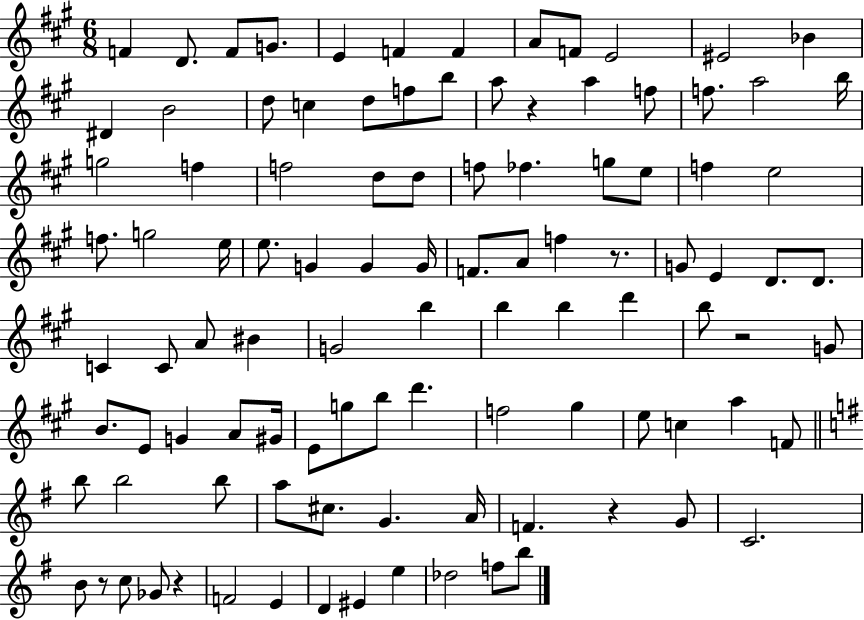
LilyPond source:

{
  \clef treble
  \numericTimeSignature
  \time 6/8
  \key a \major
  f'4 d'8. f'8 g'8. | e'4 f'4 f'4 | a'8 f'8 e'2 | eis'2 bes'4 | \break dis'4 b'2 | d''8 c''4 d''8 f''8 b''8 | a''8 r4 a''4 f''8 | f''8. a''2 b''16 | \break g''2 f''4 | f''2 d''8 d''8 | f''8 fes''4. g''8 e''8 | f''4 e''2 | \break f''8. g''2 e''16 | e''8. g'4 g'4 g'16 | f'8. a'8 f''4 r8. | g'8 e'4 d'8. d'8. | \break c'4 c'8 a'8 bis'4 | g'2 b''4 | b''4 b''4 d'''4 | b''8 r2 g'8 | \break b'8. e'8 g'4 a'8 gis'16 | e'8 g''8 b''8 d'''4. | f''2 gis''4 | e''8 c''4 a''4 f'8 | \break \bar "||" \break \key e \minor b''8 b''2 b''8 | a''8 cis''8. g'4. a'16 | f'4. r4 g'8 | c'2. | \break b'8 r8 c''8 ges'8 r4 | f'2 e'4 | d'4 eis'4 e''4 | des''2 f''8 b''8 | \break \bar "|."
}